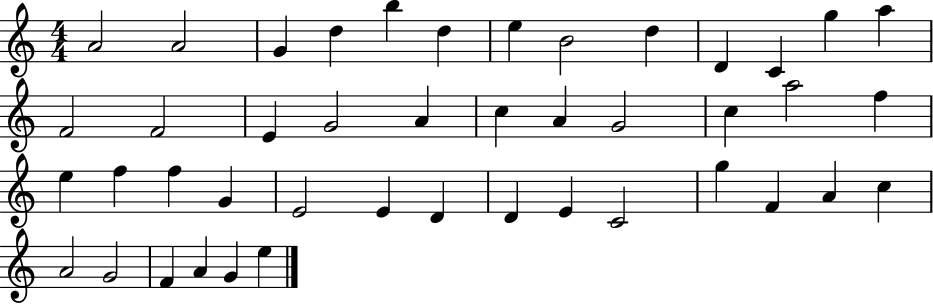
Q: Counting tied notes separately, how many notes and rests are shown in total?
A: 44